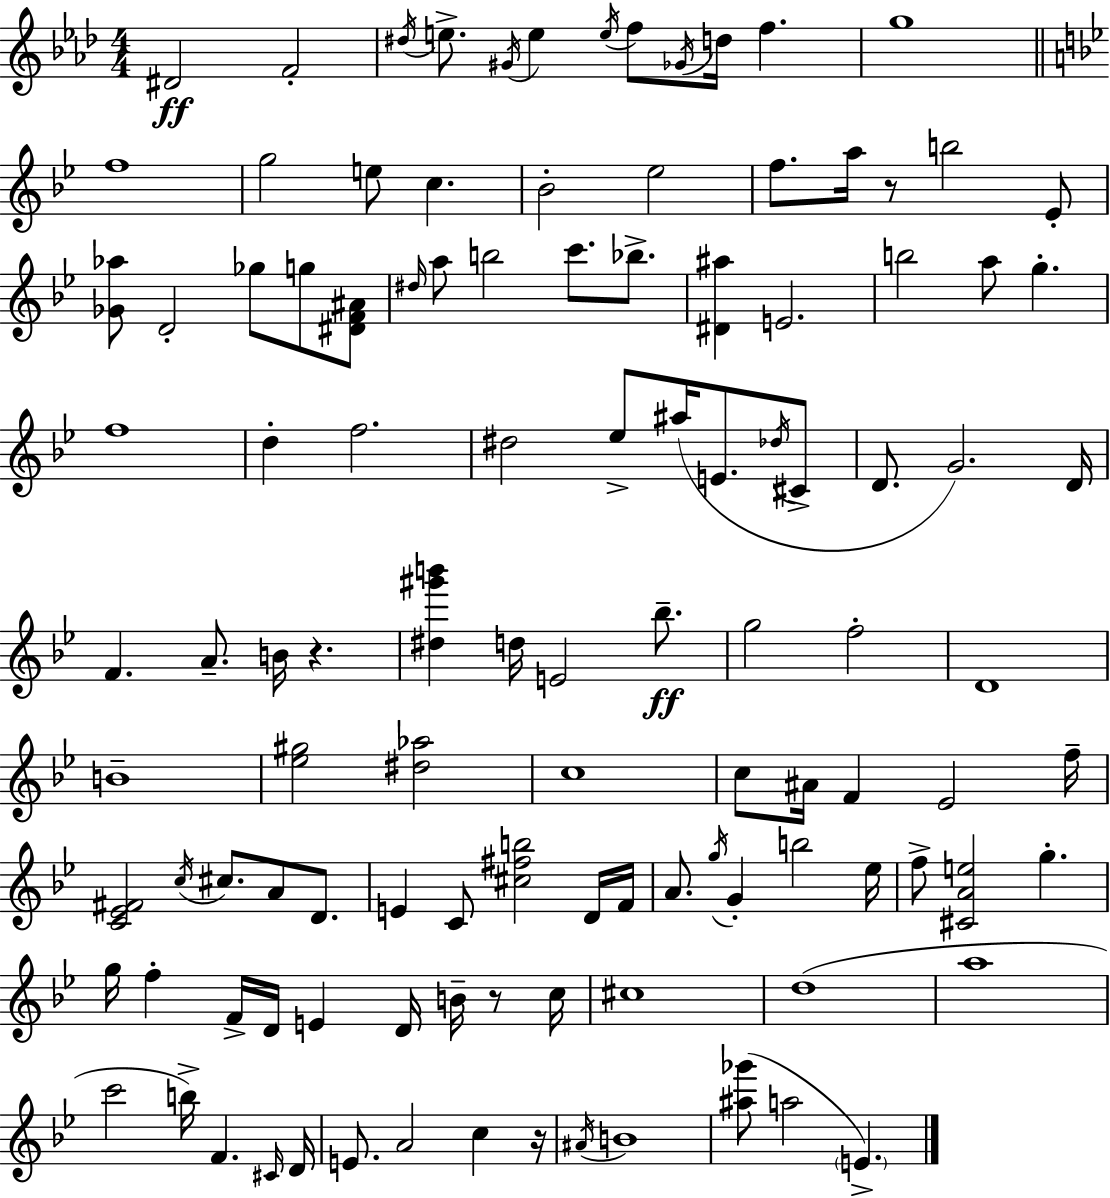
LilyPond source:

{
  \clef treble
  \numericTimeSignature
  \time 4/4
  \key aes \major
  dis'2\ff f'2-. | \acciaccatura { dis''16 } e''8.-> \acciaccatura { gis'16 } e''4 \acciaccatura { e''16 } f''8 \acciaccatura { ges'16 } d''16 f''4. | g''1 | \bar "||" \break \key g \minor f''1 | g''2 e''8 c''4. | bes'2-. ees''2 | f''8. a''16 r8 b''2 ees'8-. | \break <ges' aes''>8 d'2-. ges''8 g''8 <dis' f' ais'>8 | \grace { dis''16 } a''8 b''2 c'''8. bes''8.-> | <dis' ais''>4 e'2. | b''2 a''8 g''4.-. | \break f''1 | d''4-. f''2. | dis''2 ees''8-> ais''16( e'8. \acciaccatura { des''16 } cis'8-> | d'8. g'2.) d'16 | \break f'4. a'8.-- b'16 r4. | <dis'' gis''' b'''>4 d''16 e'2 bes''8.--\ff | g''2 f''2-. | d'1 | \break b'1-- | <ees'' gis''>2 <dis'' aes''>2 | c''1 | c''8 ais'16 f'4 ees'2 f''16-- | \break <c' ees' fis'>2 \acciaccatura { c''16 } cis''8. a'8 d'8. | e'4 c'8 <cis'' fis'' b''>2 d'16 f'16 | a'8. \acciaccatura { g''16 } g'4-. b''2 ees''16 | f''8-> <cis' a' e''>2 g''4.-. | \break g''16 f''4-. f'16-> d'16 e'4 d'16 b'16-- r8 c''16 | cis''1 | d''1( | a''1 | \break c'''2 b''16->) f'4. \grace { cis'16 } d'16 | e'8. a'2 c''4 r16 | \acciaccatura { ais'16 } b'1 | <ais'' ges'''>8( a''2 \parenthesize e'4.->) | \break \bar "|."
}